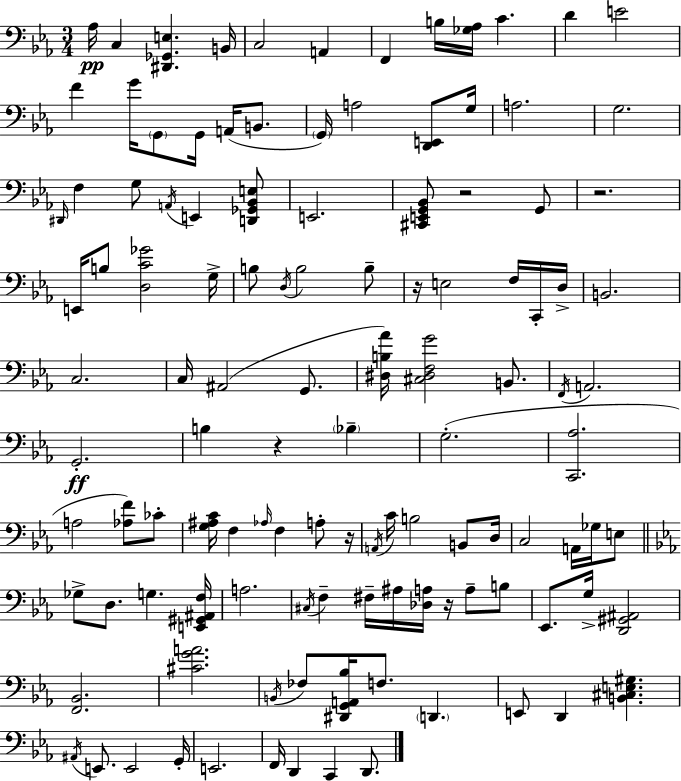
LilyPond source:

{
  \clef bass
  \numericTimeSignature
  \time 3/4
  \key c \minor
  aes16\pp c4 <dis, ges, e>4. b,16 | c2 a,4 | f,4 b16 <ges aes>16 c'4. | d'4 e'2 | \break f'4 g'16 \parenthesize g,8 g,16 a,16( b,8. | \parenthesize g,16) a2 <d, e,>8 g16 | a2. | g2. | \break \grace { dis,16 } f4 g8 \acciaccatura { a,16 } e,4 <d, ges, bes, e>8 | e,2. | <cis, e, g, bes,>8 r2 g,8 | r2. | \break e,16 b8 <d c' ges'>2 g16-> | b8 \acciaccatura { d16 } b2 b8-- | r16 e2 f16 c,16-. d16-> | b,2. | \break c2. | c16 ais,2( g,8. | <dis b aes'>16) <cis dis f g'>2 b,8. | \acciaccatura { f,16 } a,2. | \break g,2.-.\ff | b4 r4 \parenthesize bes4-- | g2.-.( | <c, aes>2. | \break a2 <aes f'>8) ces'8-. | <g ais c'>16 f4 \grace { aes16 } f4 a8-. r16 | \acciaccatura { a,16 } c'16 b2 b,8 d16 | c2 a,16 ges16 e8 | \break \bar "||" \break \key ees \major ges8-> d8. g4. <e, gis, ais, f>16 | a2. | \acciaccatura { cis16 } f4-- fis16-- ais16 <des a>16 r16 a8-- b8 | ees,8. g16-> <d, gis, ais,>2 | \break <f, bes,>2. | <cis' g' a'>2. | \acciaccatura { b,16 } fes8 <dis, g, a, bes>16 f8. \parenthesize d,4. | e,8 d,4 <b, cis e gis>4. | \break \acciaccatura { ais,16 } e,8. e,2 g,16-. | e,2. | f,16 d,4 c,4 d,8. | \bar "|."
}